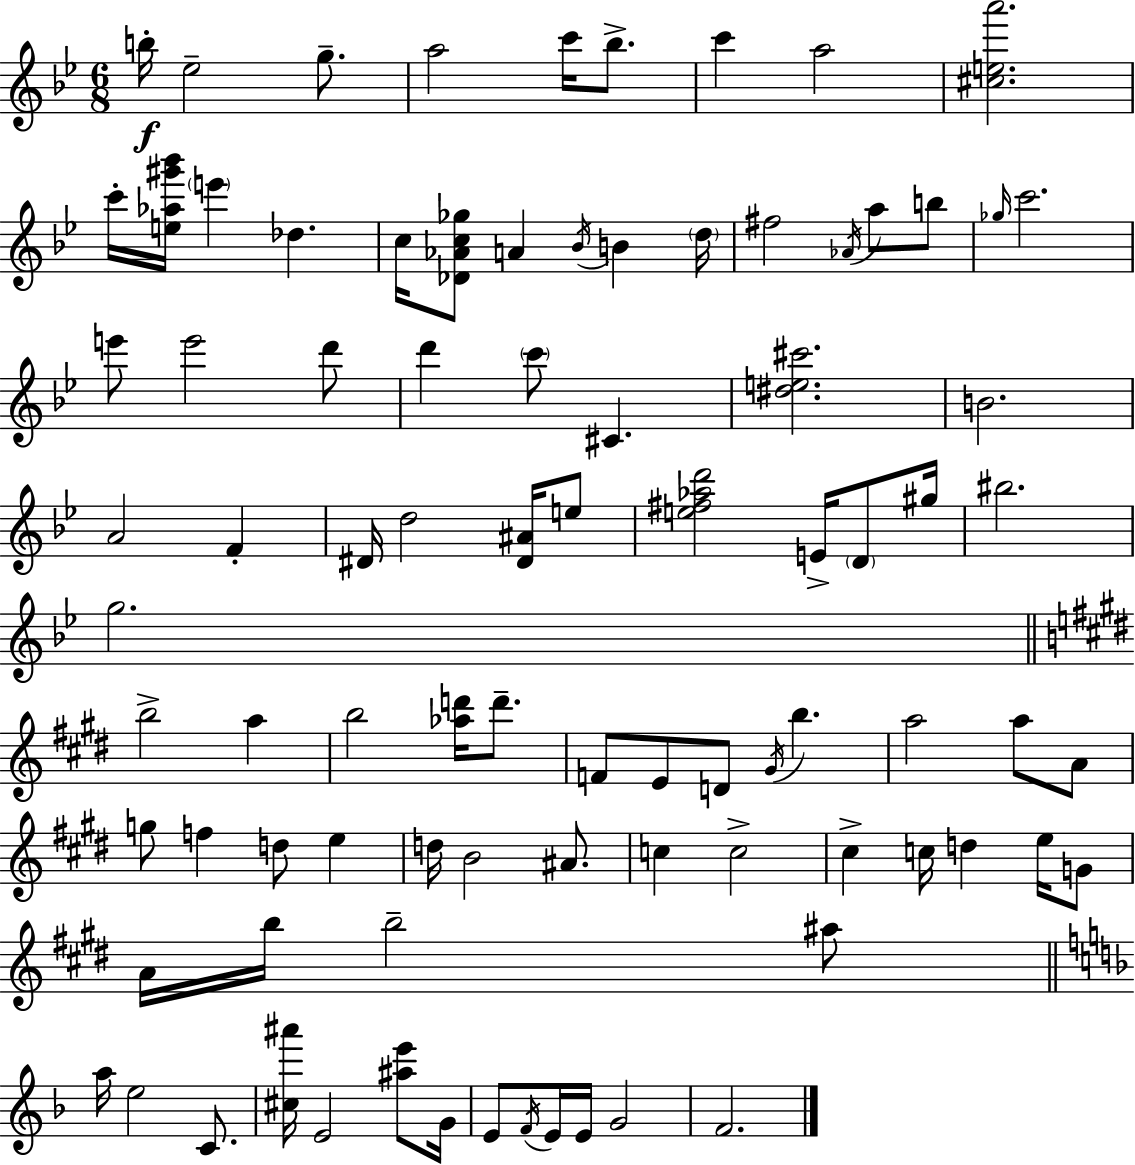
B5/s Eb5/h G5/e. A5/h C6/s Bb5/e. C6/q A5/h [C#5,E5,A6]/h. C6/s [E5,Ab5,G#6,Bb6]/s E6/q Db5/q. C5/s [Db4,Ab4,C5,Gb5]/e A4/q {Bb4/s} B4/q D5/s F#5/h {Ab4/s} A5/e B5/e {Gb5/s} C6/h. E6/e E6/h D6/e D6/q C6/e C#4/q. [D#5,E5,C#6]/h. B4/h. A4/h F4/q D#4/s D5/h [D#4,A#4]/s E5/e [E5,F#5,Ab5,D6]/h E4/s D4/e G#5/s B#5/h. G5/h. B5/h A5/q B5/h [Ab5,D6]/s D6/e. F4/e E4/e D4/e {G#4/s} B5/q. A5/h A5/e A4/e G5/e F5/q D5/e E5/q D5/s B4/h A#4/e. C5/q C5/h C#5/q C5/s D5/q E5/s G4/e A4/s B5/s B5/h A#5/e A5/s E5/h C4/e. [C#5,A#6]/s E4/h [A#5,E6]/e G4/s E4/e {F4/s} E4/s E4/s G4/h F4/h.